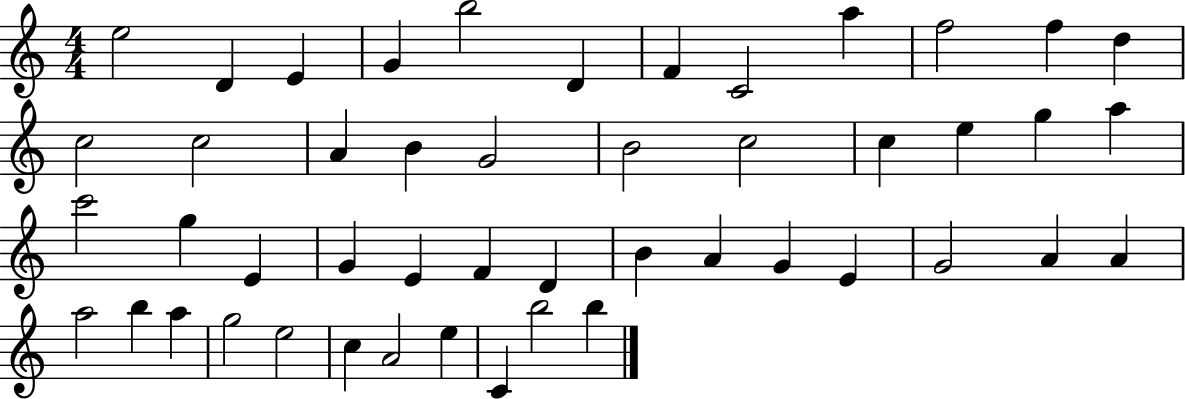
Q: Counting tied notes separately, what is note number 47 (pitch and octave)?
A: B5